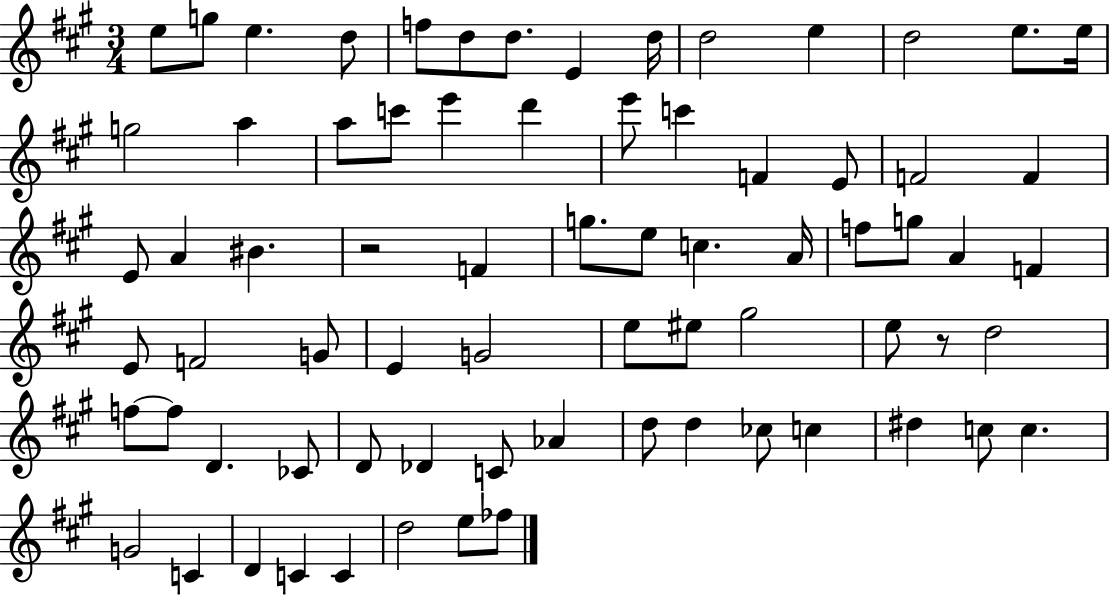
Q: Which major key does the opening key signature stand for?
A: A major